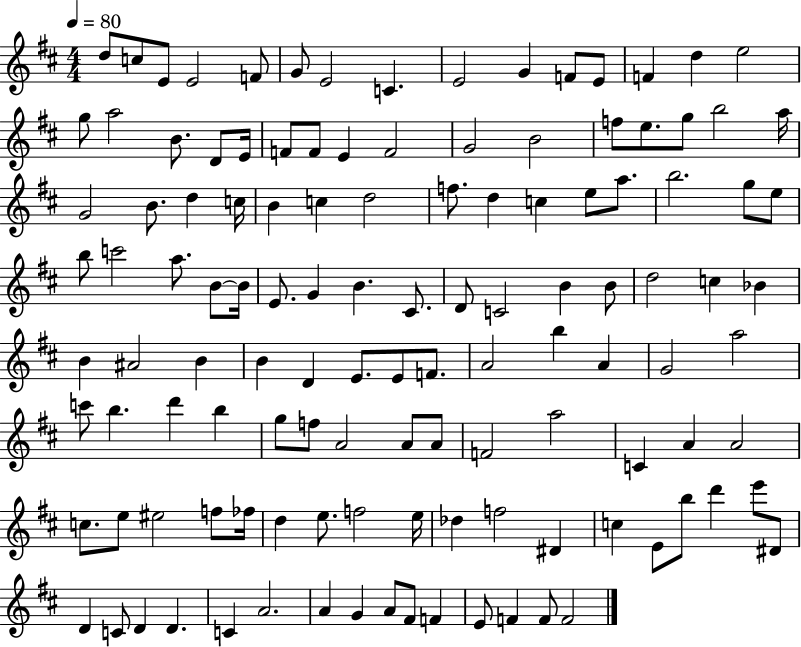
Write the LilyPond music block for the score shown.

{
  \clef treble
  \numericTimeSignature
  \time 4/4
  \key d \major
  \tempo 4 = 80
  d''8 c''8 e'8 e'2 f'8 | g'8 e'2 c'4. | e'2 g'4 f'8 e'8 | f'4 d''4 e''2 | \break g''8 a''2 b'8. d'8 e'16 | f'8 f'8 e'4 f'2 | g'2 b'2 | f''8 e''8. g''8 b''2 a''16 | \break g'2 b'8. d''4 c''16 | b'4 c''4 d''2 | f''8. d''4 c''4 e''8 a''8. | b''2. g''8 e''8 | \break b''8 c'''2 a''8. b'8~ b'16 | e'8. g'4 b'4. cis'8. | d'8 c'2 b'4 b'8 | d''2 c''4 bes'4 | \break b'4 ais'2 b'4 | b'4 d'4 e'8. e'8 f'8. | a'2 b''4 a'4 | g'2 a''2 | \break c'''8 b''4. d'''4 b''4 | g''8 f''8 a'2 a'8 a'8 | f'2 a''2 | c'4 a'4 a'2 | \break c''8. e''8 eis''2 f''8 fes''16 | d''4 e''8. f''2 e''16 | des''4 f''2 dis'4 | c''4 e'8 b''8 d'''4 e'''8 dis'8 | \break d'4 c'8 d'4 d'4. | c'4 a'2. | a'4 g'4 a'8 fis'8 f'4 | e'8 f'4 f'8 f'2 | \break \bar "|."
}